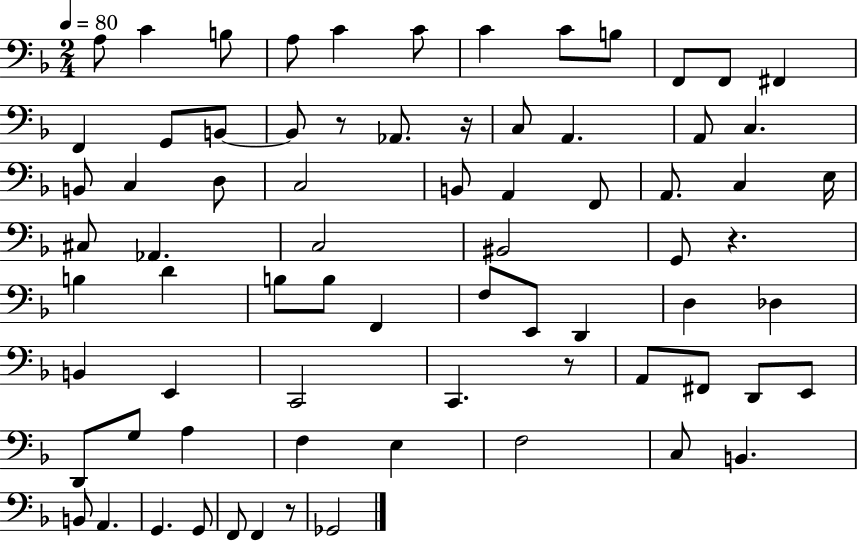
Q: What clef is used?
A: bass